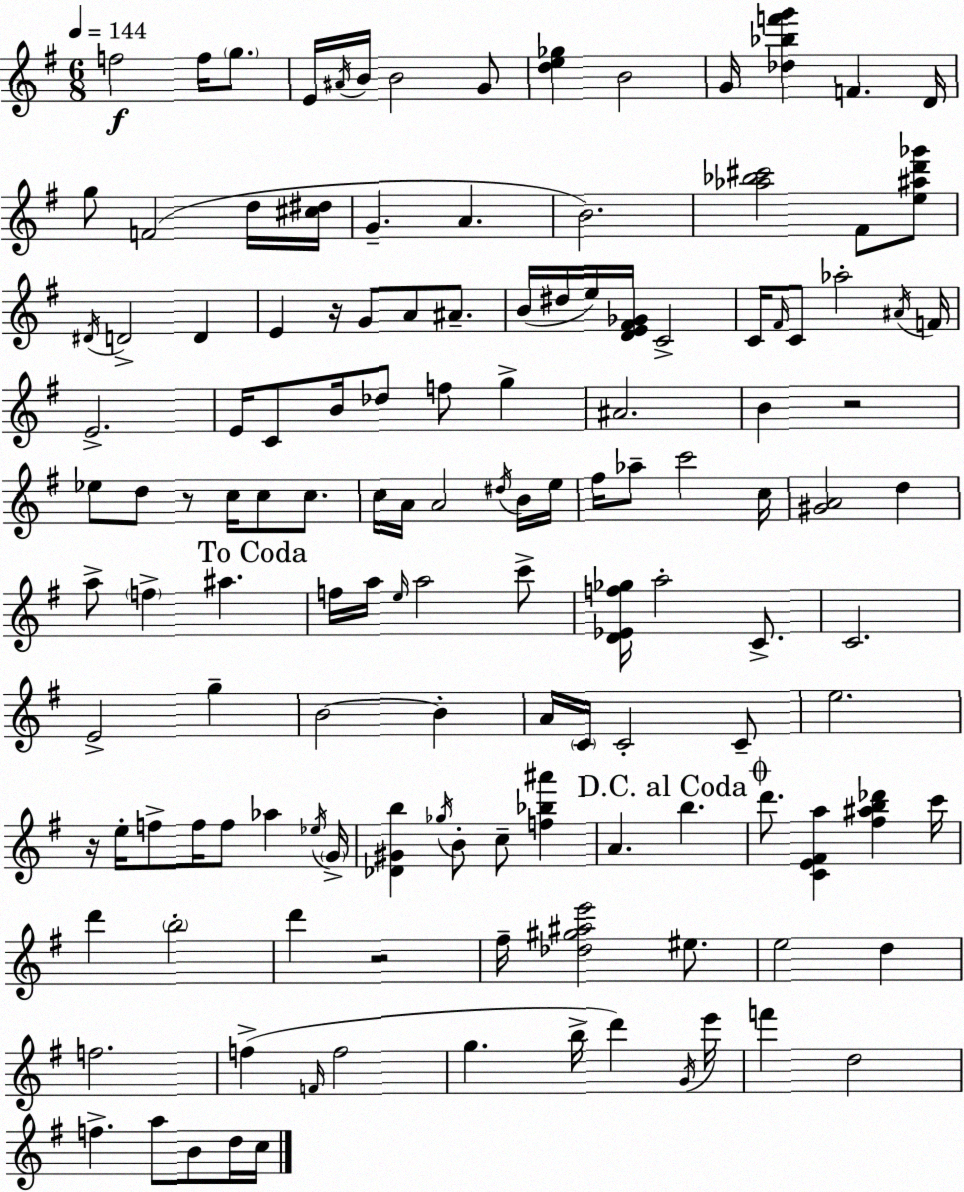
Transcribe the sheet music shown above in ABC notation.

X:1
T:
M:6/8
L:1/8
Q:1/4=144
K:Em
!f!=f4 =f/2 g3/2 | E/2 {/^A/2} B/2 B4 G | [de_g]2 B4 | G/2 [_d_b=f'g']2 =F3 =D/2 |
g (=F4 d/2 [^c^d]/2 | !tenuto!G3 A3 | B6) | [_a_b^c']4 F [e^ad'_g'] |
{/^D/2} !accent!=D4 =D2 | E2 z/2 G A !tenuto!^A3/2 | (B/2 ^d/2 e/2) [=DEF_G]/2 !accent!C4 | C/2 {F/2} C ._a4 {/^A/2} =F/2 |
!accent!E6 | E/2 C B/2 _d =f !accent!g2 | ^A6 | B2 z4 |
_e d z c/2 c c3/2 | c/2 A/2 A4 {/^d/2} B/2 e/2 | f/2 !tenuto!_a c'4 c/2 | [^GA]4 d2 |
!accent!a !accent!=f2 ^a3 "^To Coda"| =f/2 a/2 {e/2} a4 !accent!c' | [D_E=f_g]/2 .a4 !accent!C3/2 | C6 |
!accent!E4 !tenuto!g2 | B4- .B2 | A/2 C/2 .C4 !tenuto!C | e6 |
z/2 .e/2 !accent!=f =f/2 =f _a2 {/_e/2} !accent!G/2 | [_D^Gb]2 {/_g/2} .B !tenuto!c [=f_b^a']2 | A3 b3 "^D.C. al Coda"| !coda!d'3/2 [CEFa]2 [f^ab_d']2 c'/2 |
d'2 .b4 | d'2 z4 | !tenuto!f/2 [_d^g^ae']4 ^e3/2 | e4 d2 |
=f6 | (!accent!=f2 {=F/2} =f4 | g3 !accent!b/2 d'2) {/G/2} e'/2 | =f'2 d4 |
!accent!=f3 a B d/2 c/2 |]